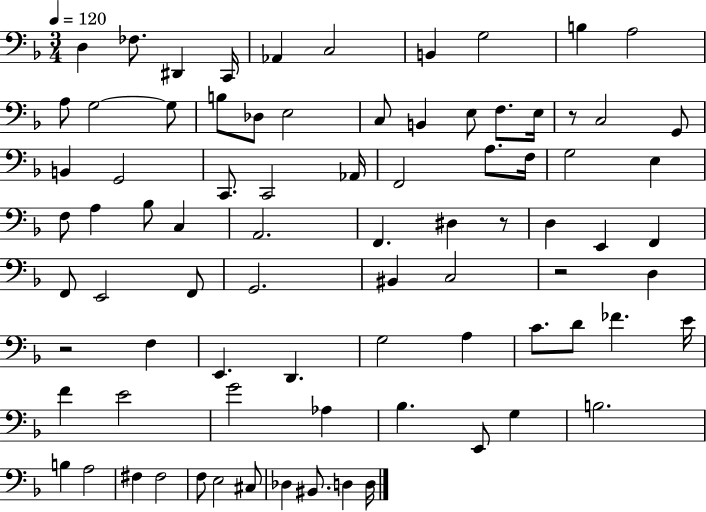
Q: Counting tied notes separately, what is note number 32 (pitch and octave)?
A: G3